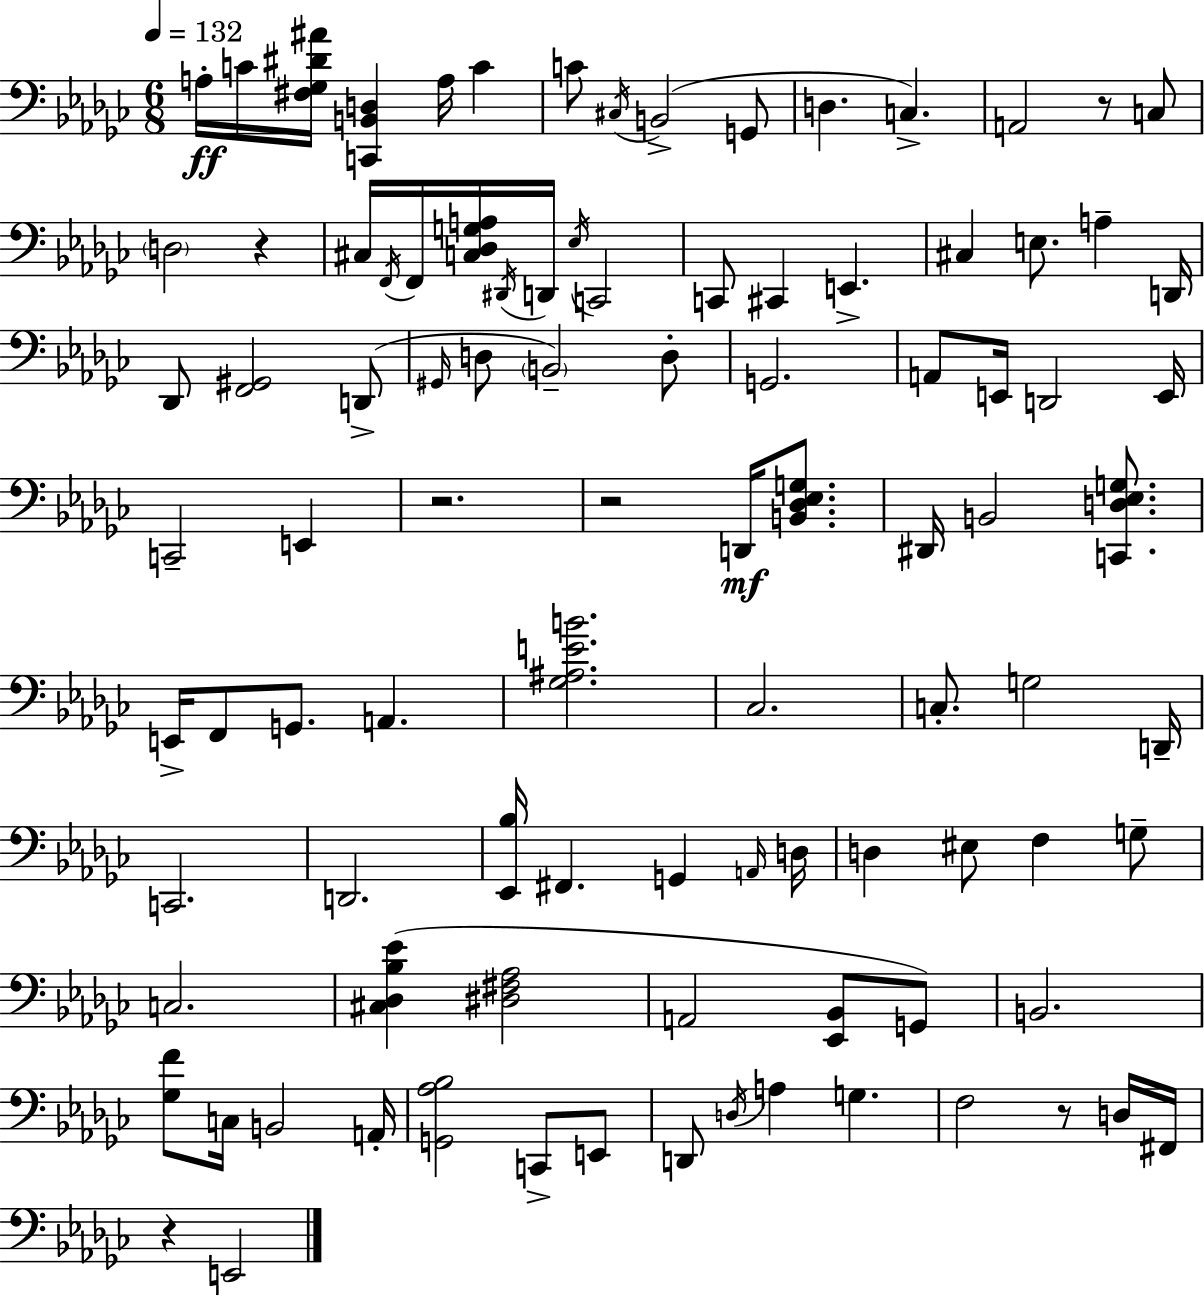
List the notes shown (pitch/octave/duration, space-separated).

A3/s C4/s [F#3,Gb3,D#4,A#4]/s [C2,B2,D3]/q A3/s C4/q C4/e {C#3/s} B2/h G2/e D3/q. C3/q. A2/h R/e C3/e D3/h R/q C#3/s {F2/s} F2/s [C3,Db3,G3,A3]/s {D#2/s} D2/s {Eb3/s} C2/h C2/e C#2/q E2/q. C#3/q E3/e. A3/q D2/s Db2/e [F2,G#2]/h D2/e {G#2/s} D3/e B2/h D3/e G2/h. A2/e E2/s D2/h E2/s C2/h E2/q R/h. R/h D2/s [B2,Db3,Eb3,G3]/e. D#2/s B2/h [C2,D3,Eb3,G3]/e. E2/s F2/e G2/e. A2/q. [Gb3,A#3,E4,B4]/h. Cb3/h. C3/e. G3/h D2/s C2/h. D2/h. [Eb2,Bb3]/s F#2/q. G2/q {A2/s} D3/s D3/q E#3/e F3/q G3/e C3/h. [C#3,Db3,Bb3,Eb4]/q [D#3,F#3,Ab3]/h A2/h [Eb2,Bb2]/e G2/e B2/h. [Gb3,F4]/e C3/s B2/h A2/s [G2,Ab3,Bb3]/h C2/e E2/e D2/e {D3/s} A3/q G3/q. F3/h R/e D3/s F#2/s R/q E2/h